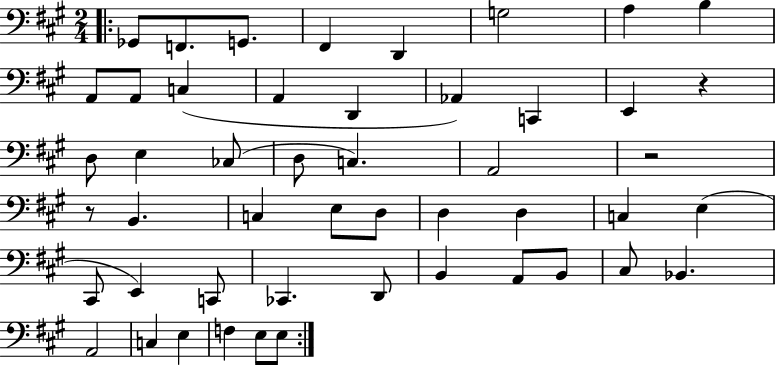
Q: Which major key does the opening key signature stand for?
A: A major